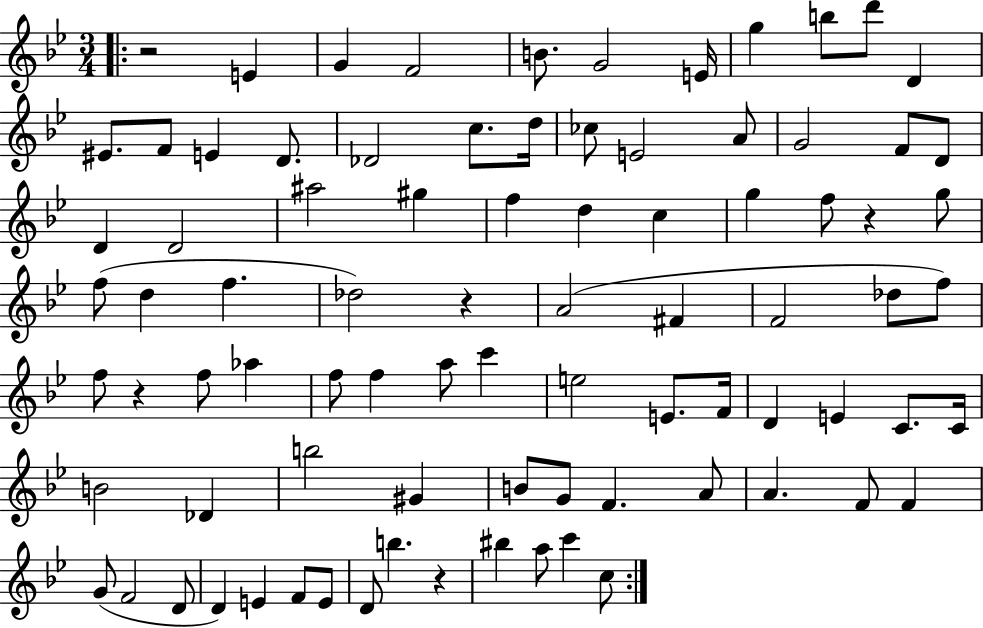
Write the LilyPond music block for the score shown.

{
  \clef treble
  \numericTimeSignature
  \time 3/4
  \key bes \major
  \repeat volta 2 { \bar ".|:" r2 e'4 | g'4 f'2 | b'8. g'2 e'16 | g''4 b''8 d'''8 d'4 | \break eis'8. f'8 e'4 d'8. | des'2 c''8. d''16 | ces''8 e'2 a'8 | g'2 f'8 d'8 | \break d'4 d'2 | ais''2 gis''4 | f''4 d''4 c''4 | g''4 f''8 r4 g''8 | \break f''8( d''4 f''4. | des''2) r4 | a'2( fis'4 | f'2 des''8 f''8) | \break f''8 r4 f''8 aes''4 | f''8 f''4 a''8 c'''4 | e''2 e'8. f'16 | d'4 e'4 c'8. c'16 | \break b'2 des'4 | b''2 gis'4 | b'8 g'8 f'4. a'8 | a'4. f'8 f'4 | \break g'8( f'2 d'8 | d'4) e'4 f'8 e'8 | d'8 b''4. r4 | bis''4 a''8 c'''4 c''8 | \break }
}